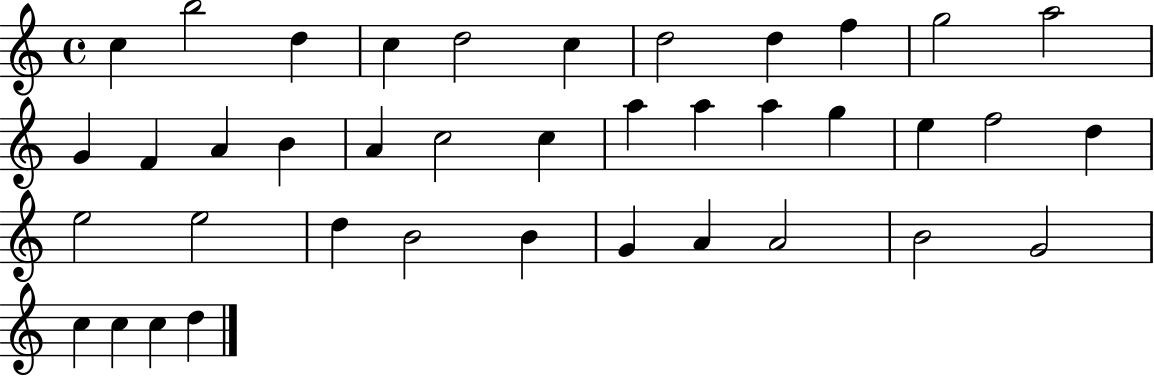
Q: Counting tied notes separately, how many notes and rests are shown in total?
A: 39